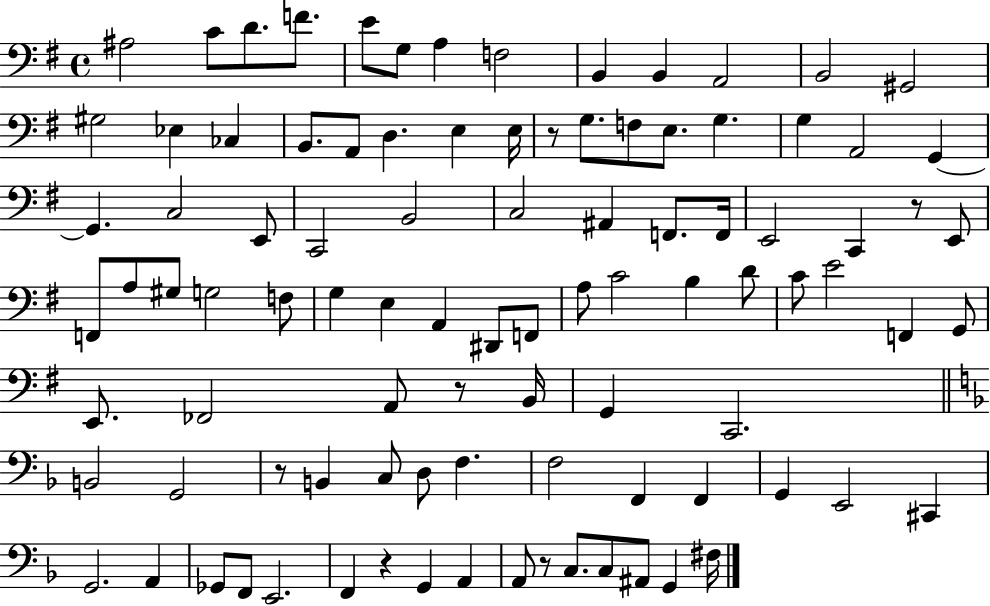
{
  \clef bass
  \time 4/4
  \defaultTimeSignature
  \key g \major
  ais2 c'8 d'8. f'8. | e'8 g8 a4 f2 | b,4 b,4 a,2 | b,2 gis,2 | \break gis2 ees4 ces4 | b,8. a,8 d4. e4 e16 | r8 g8. f8 e8. g4. | g4 a,2 g,4~ | \break g,4. c2 e,8 | c,2 b,2 | c2 ais,4 f,8. f,16 | e,2 c,4 r8 e,8 | \break f,8 a8 gis8 g2 f8 | g4 e4 a,4 dis,8 f,8 | a8 c'2 b4 d'8 | c'8 e'2 f,4 g,8 | \break e,8. fes,2 a,8 r8 b,16 | g,4 c,2. | \bar "||" \break \key d \minor b,2 g,2 | r8 b,4 c8 d8 f4. | f2 f,4 f,4 | g,4 e,2 cis,4 | \break g,2. a,4 | ges,8 f,8 e,2. | f,4 r4 g,4 a,4 | a,8 r8 c8. c8 ais,8 g,4 fis16 | \break \bar "|."
}